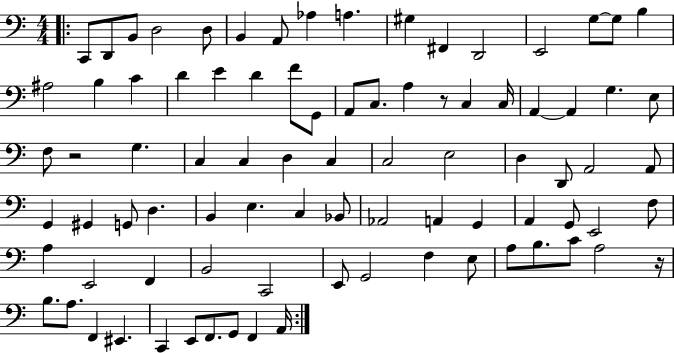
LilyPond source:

{
  \clef bass
  \numericTimeSignature
  \time 4/4
  \key c \major
  \repeat volta 2 { \bar ".|:" c,8 d,8 b,8 d2 d8 | b,4 a,8 aes4 a4. | gis4 fis,4 d,2 | e,2 g8~ g8 b4 | \break ais2 b4 c'4 | d'4 e'4 d'4 f'8 g,8 | a,8 c8. a4 r8 c4 c16 | a,4~ a,4 g4. e8 | \break f8 r2 g4. | c4 c4 d4 c4 | c2 e2 | d4 d,8 a,2 a,8 | \break g,4 gis,4 g,8 d4. | b,4 e4. c4 bes,8 | aes,2 a,4 g,4 | a,4 g,8 e,2 f8 | \break a4 e,2 f,4 | b,2 c,2 | e,8 g,2 f4 e8 | a8 b8. c'8 a2 r16 | \break b8. a8. f,4 eis,4. | c,4 e,8 f,8. g,8 f,4 a,16 | }
}